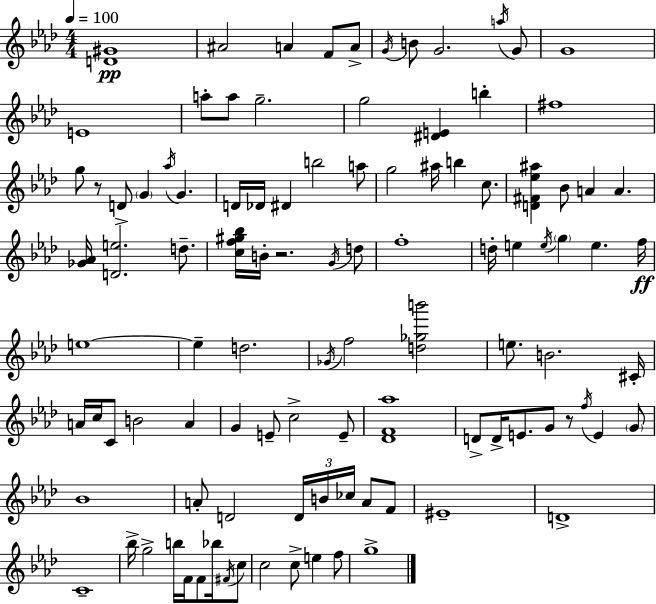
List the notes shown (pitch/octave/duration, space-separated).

[D4,G#4]/w A#4/h A4/q F4/e A4/e {G4/s} B4/e G4/h. {A5/s} G4/e G4/w E4/w A5/e A5/e G5/h. G5/h [D#4,E4]/q B5/q F#5/w G5/e R/e D4/e G4/q {Ab5/s} G4/q. D4/s Db4/s D#4/q B5/h A5/e G5/h A#5/s B5/q C5/e. [D4,F#4,Eb5,A#5]/q Bb4/e A4/q A4/q. [Gb4,Ab4]/s [D4,E5]/h. D5/e. [C5,F5,G#5,Bb5]/s B4/s R/h. {G4/s} D5/e F5/w D5/s E5/q {E5/s} G5/q E5/q. F5/s E5/w E5/q D5/h. {Gb4/s} F5/h [D5,Gb5,B6]/h E5/e. B4/h. C#4/s A4/s C5/s C4/e B4/h A4/q G4/q E4/e C5/h E4/e [Db4,F4,Ab5]/w D4/e D4/s E4/e. G4/e R/e {F5/s} E4/q G4/e Bb4/w A4/e D4/h 3(D4/s B4/s Cb5/s) A4/e F4/e E#4/w D4/w C4/w Bb5/s G5/h B5/s F4/s F4/e Bb5/s {F#4/s} C5/e C5/h C5/e E5/q F5/e G5/w